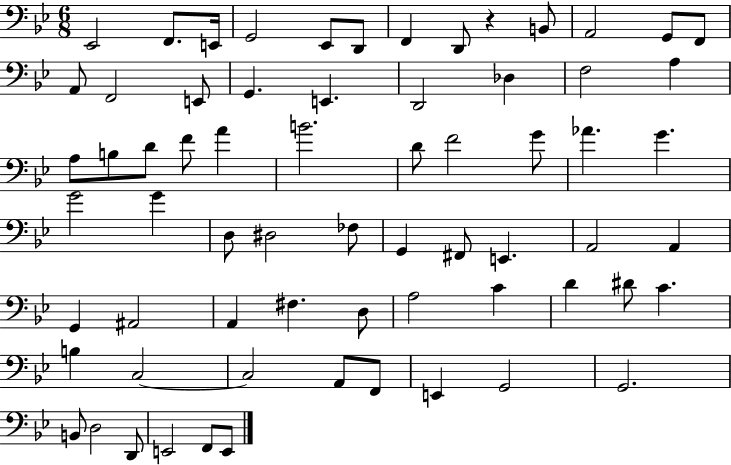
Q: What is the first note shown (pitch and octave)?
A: Eb2